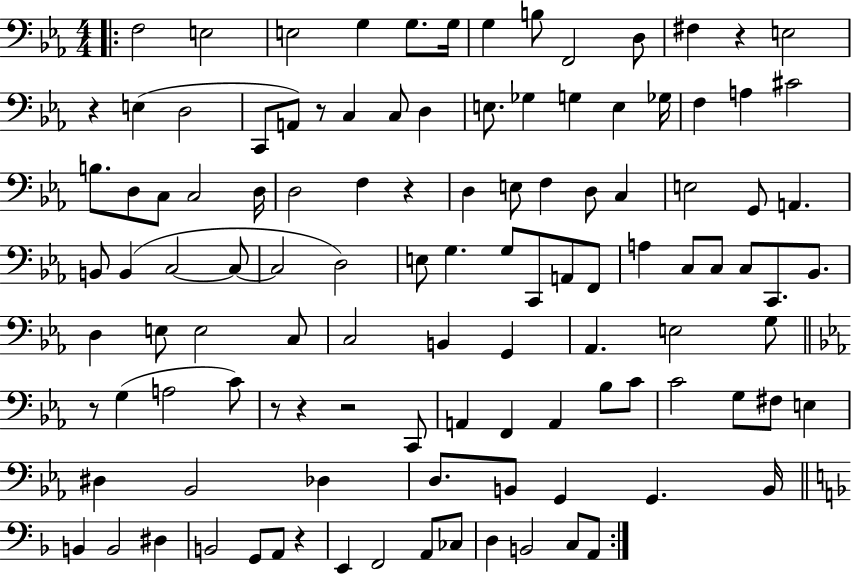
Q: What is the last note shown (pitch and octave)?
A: A2